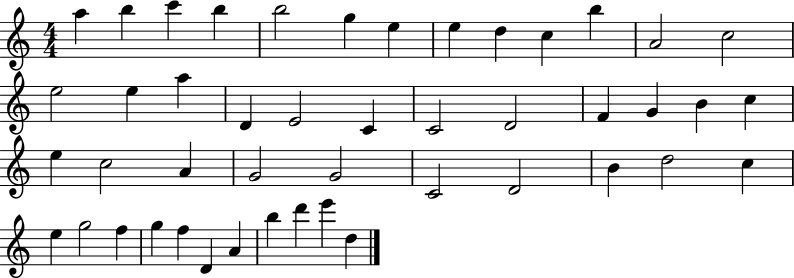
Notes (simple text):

A5/q B5/q C6/q B5/q B5/h G5/q E5/q E5/q D5/q C5/q B5/q A4/h C5/h E5/h E5/q A5/q D4/q E4/h C4/q C4/h D4/h F4/q G4/q B4/q C5/q E5/q C5/h A4/q G4/h G4/h C4/h D4/h B4/q D5/h C5/q E5/q G5/h F5/q G5/q F5/q D4/q A4/q B5/q D6/q E6/q D5/q